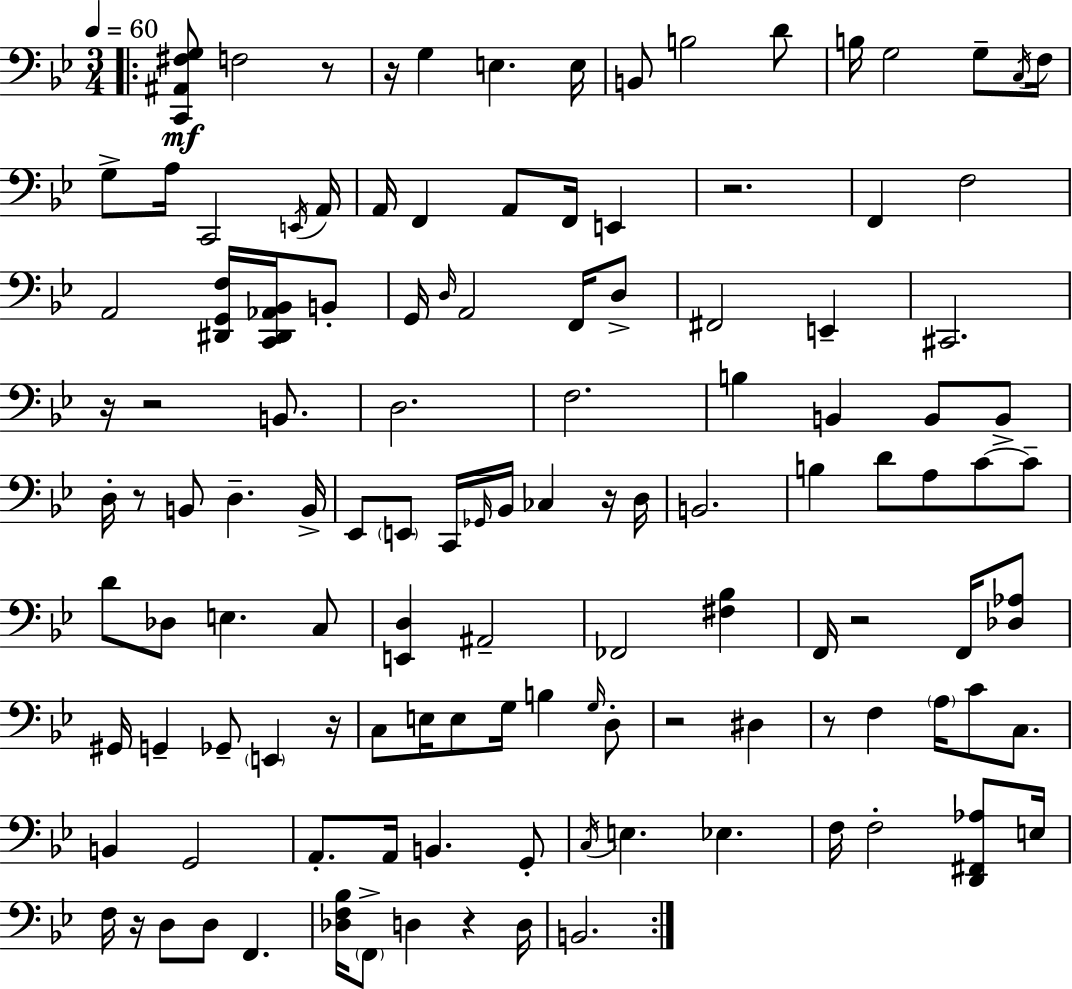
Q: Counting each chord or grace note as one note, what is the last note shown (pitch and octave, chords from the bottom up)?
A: B2